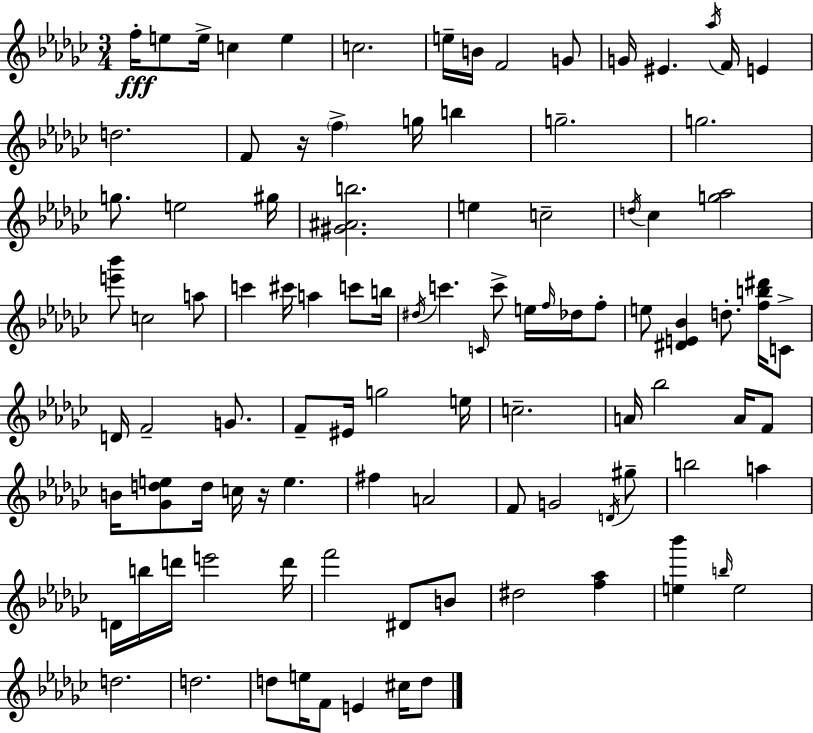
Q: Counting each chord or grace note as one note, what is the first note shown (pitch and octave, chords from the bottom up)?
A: F5